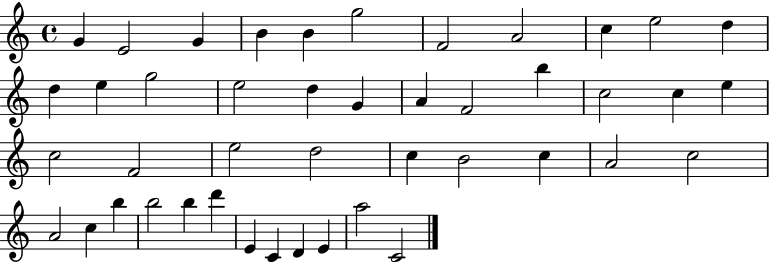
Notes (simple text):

G4/q E4/h G4/q B4/q B4/q G5/h F4/h A4/h C5/q E5/h D5/q D5/q E5/q G5/h E5/h D5/q G4/q A4/q F4/h B5/q C5/h C5/q E5/q C5/h F4/h E5/h D5/h C5/q B4/h C5/q A4/h C5/h A4/h C5/q B5/q B5/h B5/q D6/q E4/q C4/q D4/q E4/q A5/h C4/h